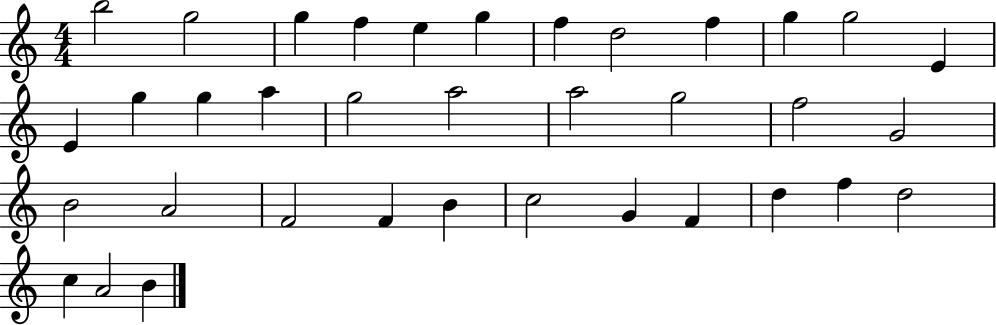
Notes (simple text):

B5/h G5/h G5/q F5/q E5/q G5/q F5/q D5/h F5/q G5/q G5/h E4/q E4/q G5/q G5/q A5/q G5/h A5/h A5/h G5/h F5/h G4/h B4/h A4/h F4/h F4/q B4/q C5/h G4/q F4/q D5/q F5/q D5/h C5/q A4/h B4/q